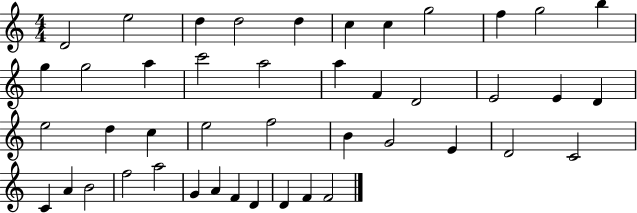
D4/h E5/h D5/q D5/h D5/q C5/q C5/q G5/h F5/q G5/h B5/q G5/q G5/h A5/q C6/h A5/h A5/q F4/q D4/h E4/h E4/q D4/q E5/h D5/q C5/q E5/h F5/h B4/q G4/h E4/q D4/h C4/h C4/q A4/q B4/h F5/h A5/h G4/q A4/q F4/q D4/q D4/q F4/q F4/h